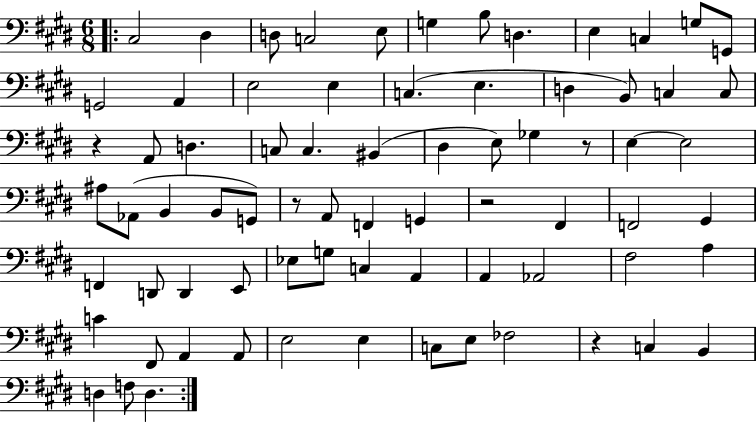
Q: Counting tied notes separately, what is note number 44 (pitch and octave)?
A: F2